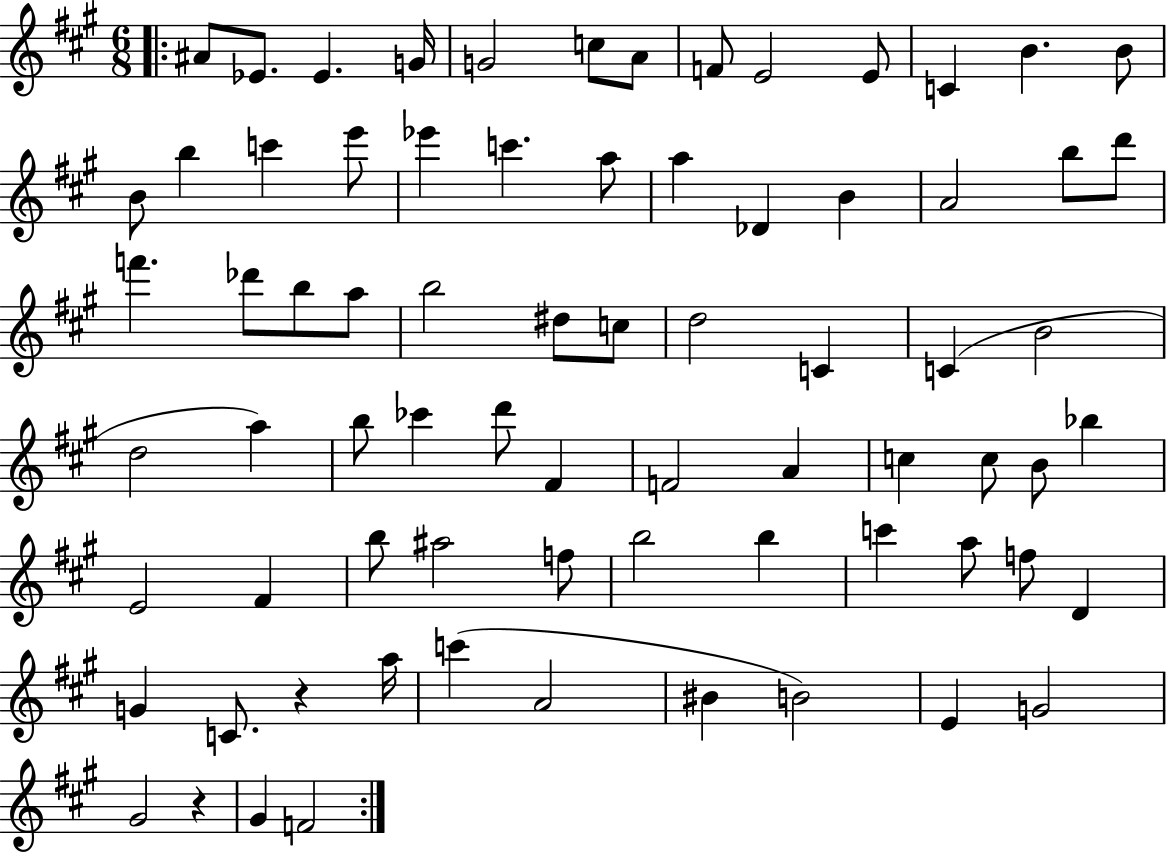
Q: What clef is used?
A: treble